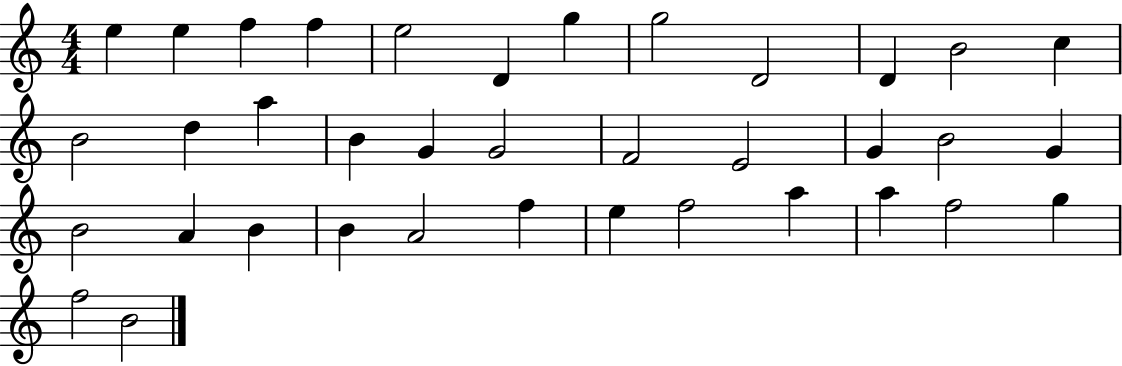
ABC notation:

X:1
T:
M:4/4
L:1/8
K:C
e2 e2 f2 f2 | e4 D2 g2 | g4 D4 | D2 B4 c2 |
B4 d2 a2 | B2 G2 G4 | F4 E4 | G2 B4 G2 |
B4 A2 B2 | B2 A4 f2 | e2 f4 a2 | a2 f4 g2 |
f4 B4 |]